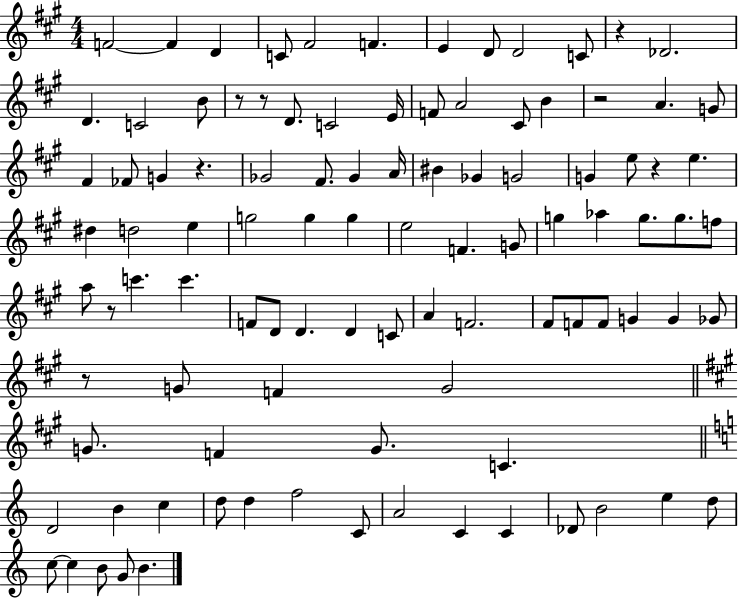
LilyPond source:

{
  \clef treble
  \numericTimeSignature
  \time 4/4
  \key a \major
  f'2~ f'4 d'4 | c'8 fis'2 f'4. | e'4 d'8 d'2 c'8 | r4 des'2. | \break d'4. c'2 b'8 | r8 r8 d'8. c'2 e'16 | f'8 a'2 cis'8 b'4 | r2 a'4. g'8 | \break fis'4 fes'8 g'4 r4. | ges'2 fis'8. ges'4 a'16 | bis'4 ges'4 g'2 | g'4 e''8 r4 e''4. | \break dis''4 d''2 e''4 | g''2 g''4 g''4 | e''2 f'4. g'8 | g''4 aes''4 g''8. g''8. f''8 | \break a''8 r8 c'''4. c'''4. | f'8 d'8 d'4. d'4 c'8 | a'4 f'2. | fis'8 f'8 f'8 g'4 g'4 ges'8 | \break r8 g'8 f'4 g'2 | \bar "||" \break \key a \major g'8. f'4 g'8. c'4. | \bar "||" \break \key a \minor d'2 b'4 c''4 | d''8 d''4 f''2 c'8 | a'2 c'4 c'4 | des'8 b'2 e''4 d''8 | \break c''8~ c''4 b'8 g'8 b'4. | \bar "|."
}